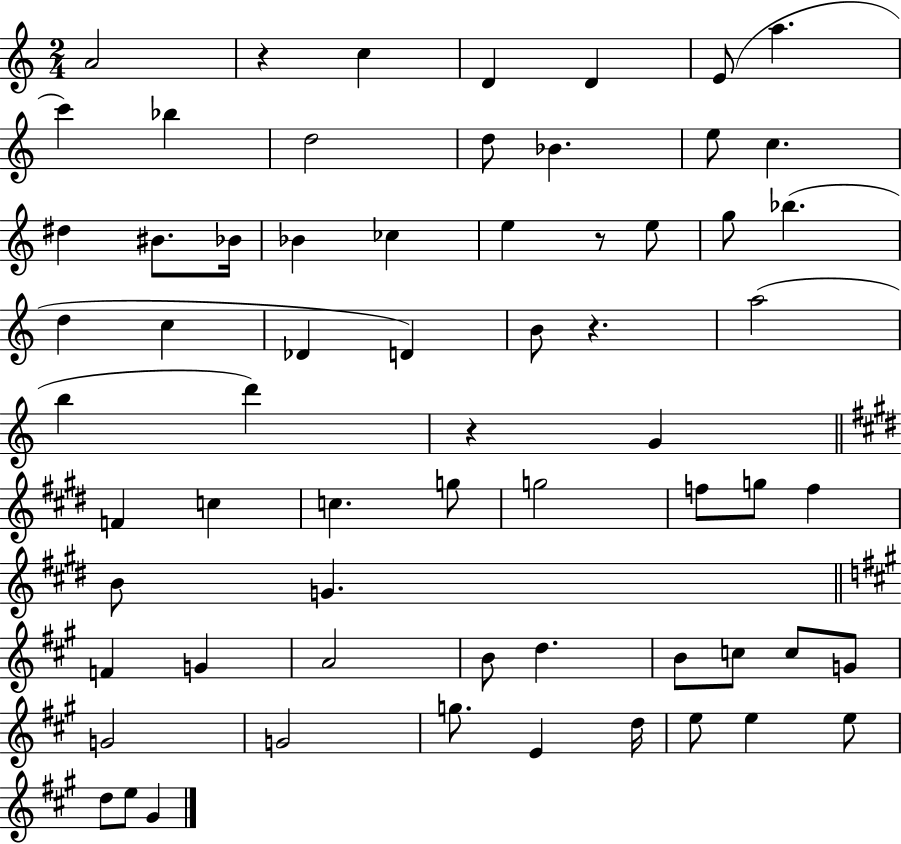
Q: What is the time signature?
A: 2/4